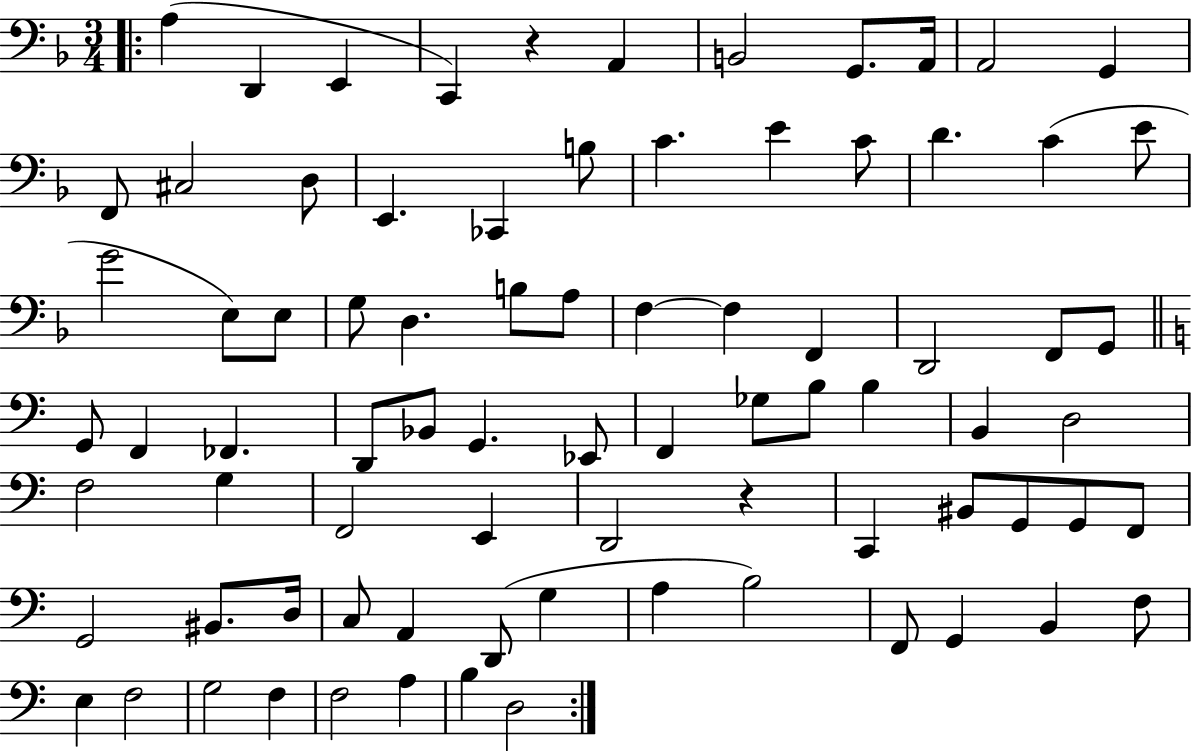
A3/q D2/q E2/q C2/q R/q A2/q B2/h G2/e. A2/s A2/h G2/q F2/e C#3/h D3/e E2/q. Cb2/q B3/e C4/q. E4/q C4/e D4/q. C4/q E4/e G4/h E3/e E3/e G3/e D3/q. B3/e A3/e F3/q F3/q F2/q D2/h F2/e G2/e G2/e F2/q Fb2/q. D2/e Bb2/e G2/q. Eb2/e F2/q Gb3/e B3/e B3/q B2/q D3/h F3/h G3/q F2/h E2/q D2/h R/q C2/q B#2/e G2/e G2/e F2/e G2/h B#2/e. D3/s C3/e A2/q D2/e G3/q A3/q B3/h F2/e G2/q B2/q F3/e E3/q F3/h G3/h F3/q F3/h A3/q B3/q D3/h